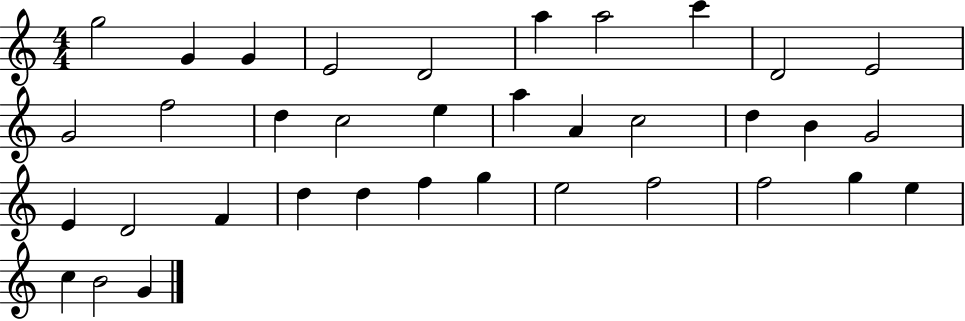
G5/h G4/q G4/q E4/h D4/h A5/q A5/h C6/q D4/h E4/h G4/h F5/h D5/q C5/h E5/q A5/q A4/q C5/h D5/q B4/q G4/h E4/q D4/h F4/q D5/q D5/q F5/q G5/q E5/h F5/h F5/h G5/q E5/q C5/q B4/h G4/q